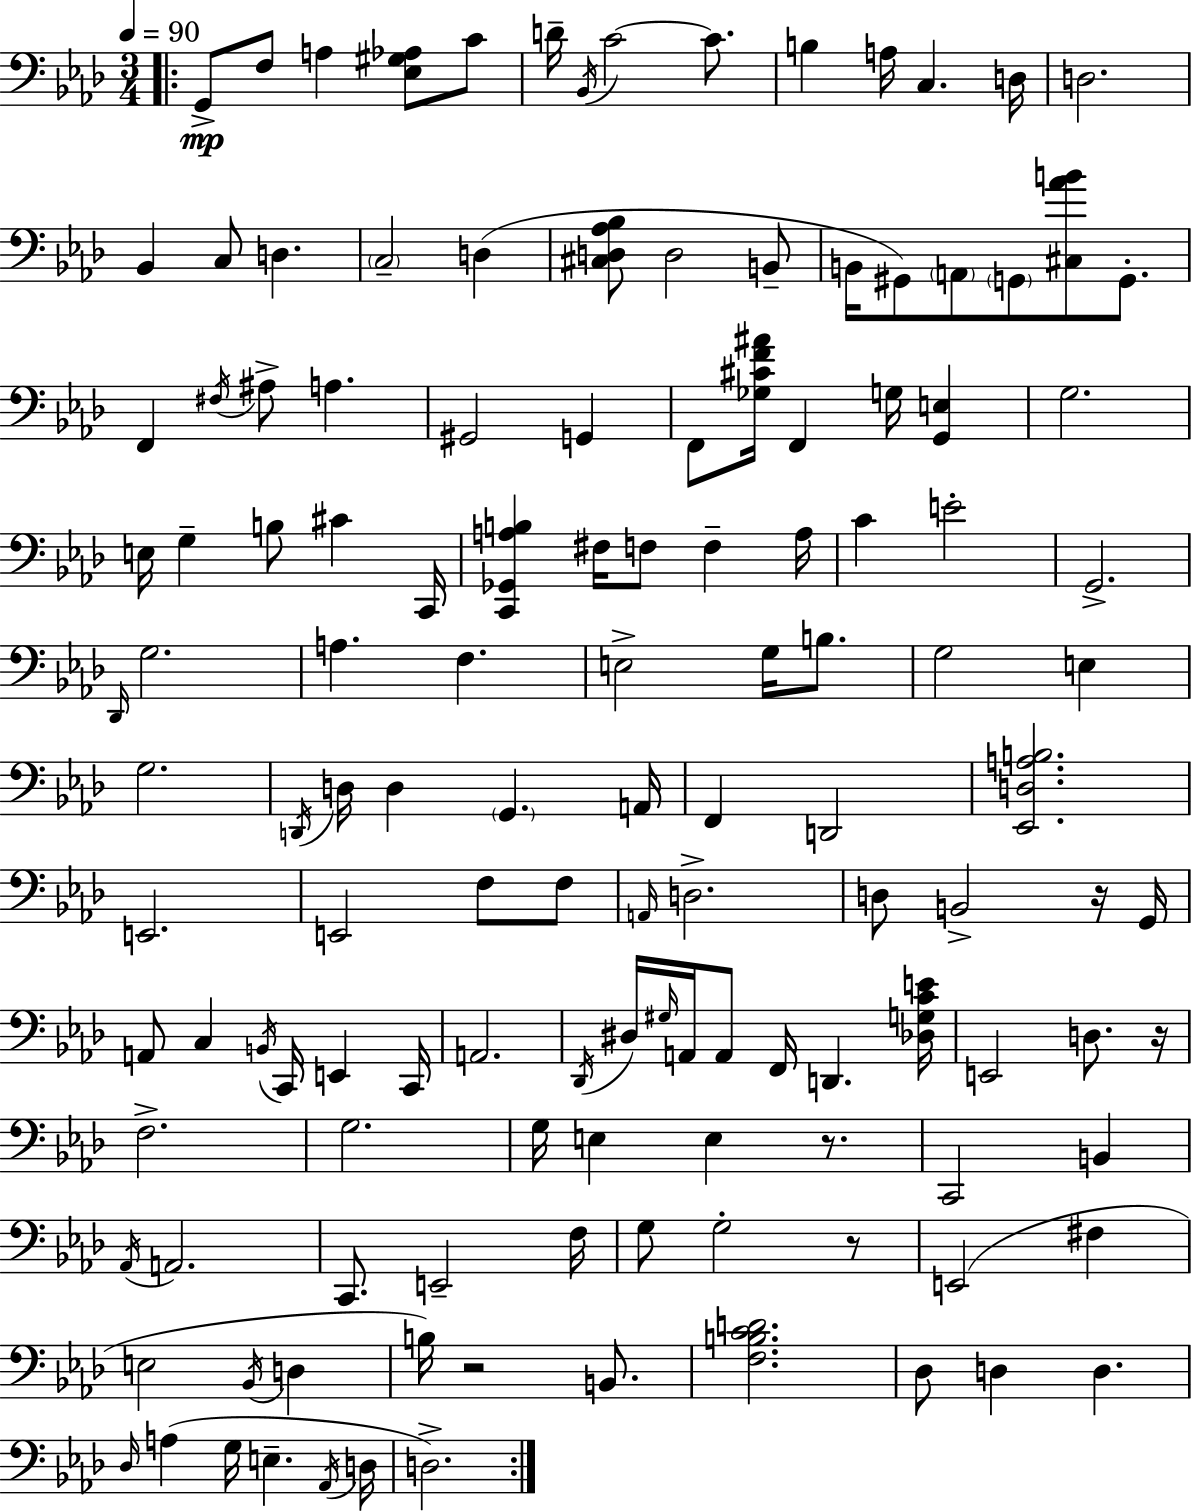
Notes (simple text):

G2/e F3/e A3/q [Eb3,G#3,Ab3]/e C4/e D4/s {Bb2/s} C4/h C4/e. B3/q A3/s C3/q. D3/s D3/h. Bb2/q C3/e D3/q. C3/h D3/q [C#3,D3,Ab3,Bb3]/e D3/h B2/e B2/s G#2/e A2/e G2/e [C#3,Ab4,B4]/e G2/e. F2/q {F#3/s} A#3/e A3/q. G#2/h G2/q F2/e [Gb3,C#4,F4,A#4]/s F2/q G3/s [G2,E3]/q G3/h. E3/s G3/q B3/e C#4/q C2/s [C2,Gb2,A3,B3]/q F#3/s F3/e F3/q A3/s C4/q E4/h G2/h. {Db2/s} G3/h. A3/q. F3/q. E3/h G3/s B3/e. G3/h E3/q G3/h. {D2/s} D3/s D3/q G2/q. A2/s F2/q D2/h [Eb2,D3,A3,B3]/h. E2/h. E2/h F3/e F3/e {A2/s} D3/h. D3/e B2/h R/s G2/s A2/e C3/q {B2/s} C2/s E2/q C2/s A2/h. {Db2/s} D#3/s {G#3/s} A2/s A2/e F2/s D2/q. [Db3,G3,C4,E4]/s E2/h D3/e. R/s F3/h. G3/h. G3/s E3/q E3/q R/e. C2/h B2/q {Ab2/s} A2/h. C2/e. E2/h F3/s G3/e G3/h R/e E2/h F#3/q E3/h {Bb2/s} D3/q B3/s R/h B2/e. [F3,B3,C4,D4]/h. Db3/e D3/q D3/q. {Db3/s} A3/q G3/s E3/q. {Ab2/s} D3/s D3/h.